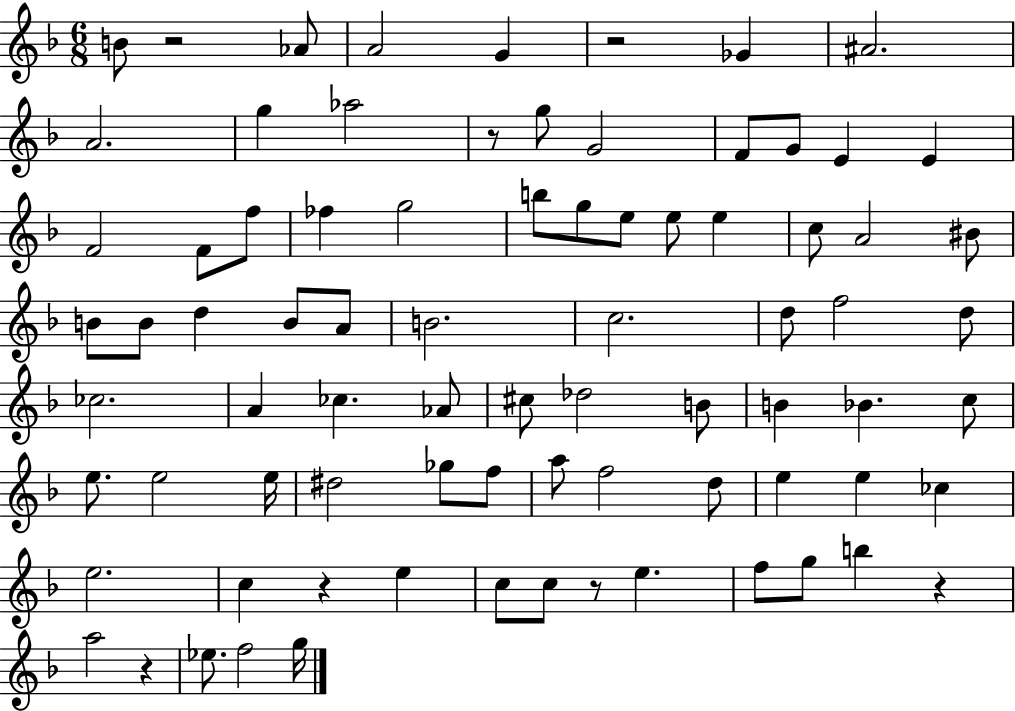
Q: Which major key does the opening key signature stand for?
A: F major